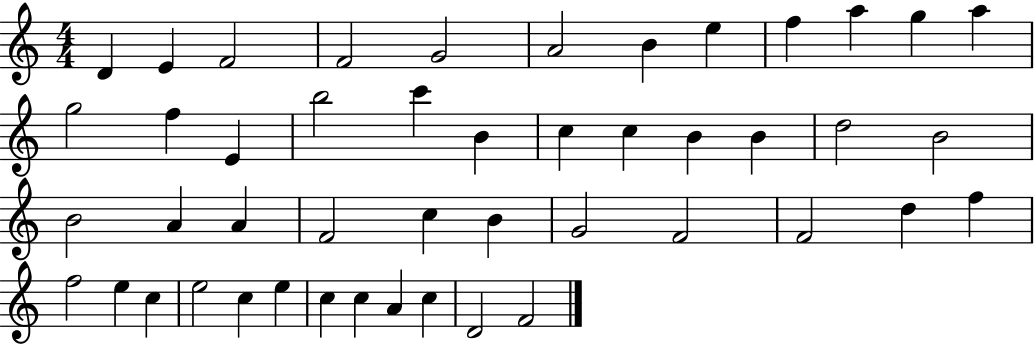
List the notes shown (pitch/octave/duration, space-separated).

D4/q E4/q F4/h F4/h G4/h A4/h B4/q E5/q F5/q A5/q G5/q A5/q G5/h F5/q E4/q B5/h C6/q B4/q C5/q C5/q B4/q B4/q D5/h B4/h B4/h A4/q A4/q F4/h C5/q B4/q G4/h F4/h F4/h D5/q F5/q F5/h E5/q C5/q E5/h C5/q E5/q C5/q C5/q A4/q C5/q D4/h F4/h